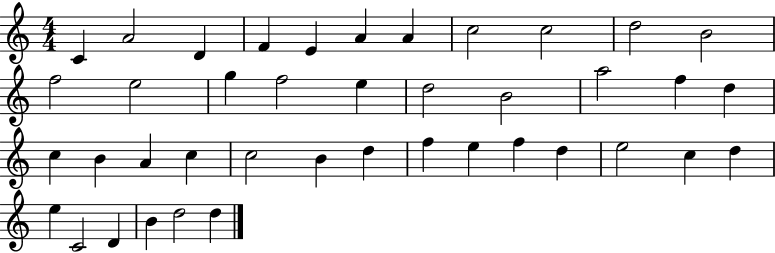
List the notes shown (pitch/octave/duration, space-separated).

C4/q A4/h D4/q F4/q E4/q A4/q A4/q C5/h C5/h D5/h B4/h F5/h E5/h G5/q F5/h E5/q D5/h B4/h A5/h F5/q D5/q C5/q B4/q A4/q C5/q C5/h B4/q D5/q F5/q E5/q F5/q D5/q E5/h C5/q D5/q E5/q C4/h D4/q B4/q D5/h D5/q